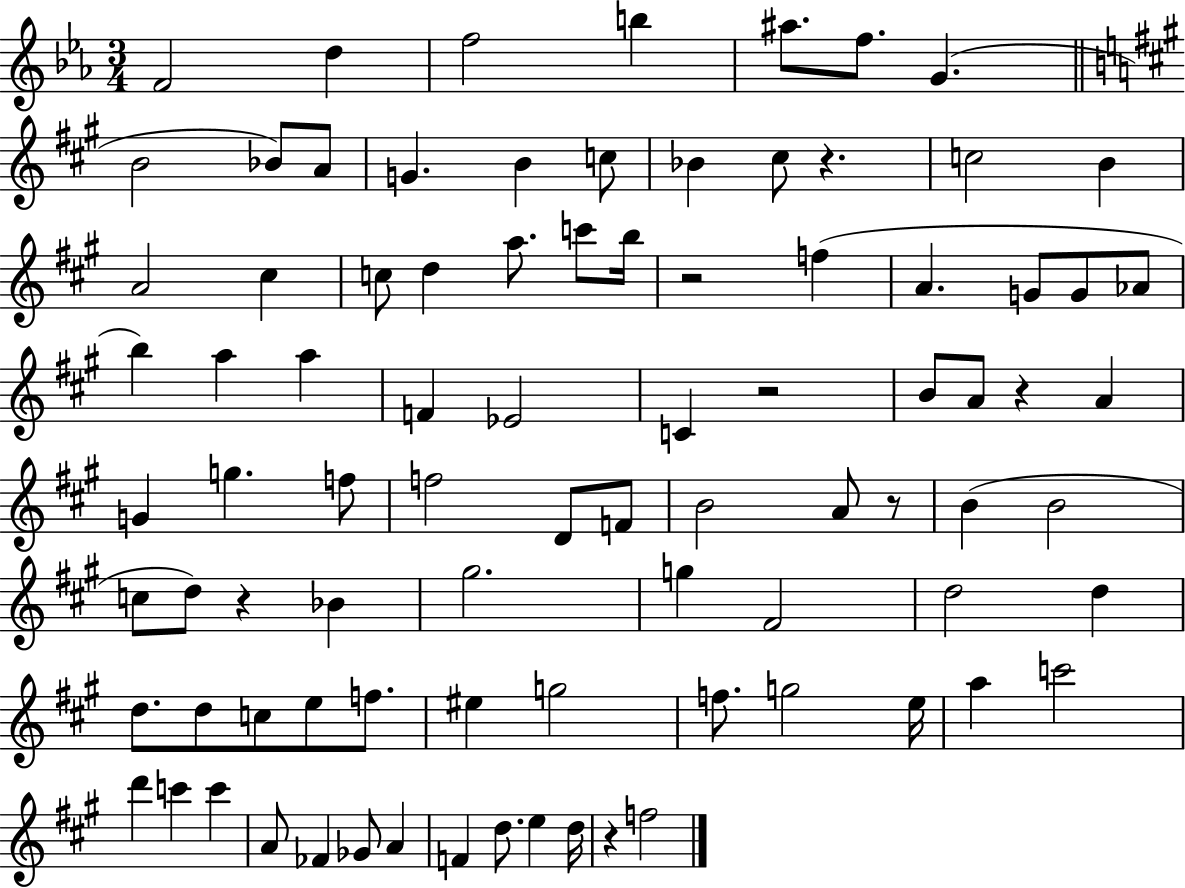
F4/h D5/q F5/h B5/q A#5/e. F5/e. G4/q. B4/h Bb4/e A4/e G4/q. B4/q C5/e Bb4/q C#5/e R/q. C5/h B4/q A4/h C#5/q C5/e D5/q A5/e. C6/e B5/s R/h F5/q A4/q. G4/e G4/e Ab4/e B5/q A5/q A5/q F4/q Eb4/h C4/q R/h B4/e A4/e R/q A4/q G4/q G5/q. F5/e F5/h D4/e F4/e B4/h A4/e R/e B4/q B4/h C5/e D5/e R/q Bb4/q G#5/h. G5/q F#4/h D5/h D5/q D5/e. D5/e C5/e E5/e F5/e. E#5/q G5/h F5/e. G5/h E5/s A5/q C6/h D6/q C6/q C6/q A4/e Fb4/q Gb4/e A4/q F4/q D5/e. E5/q D5/s R/q F5/h